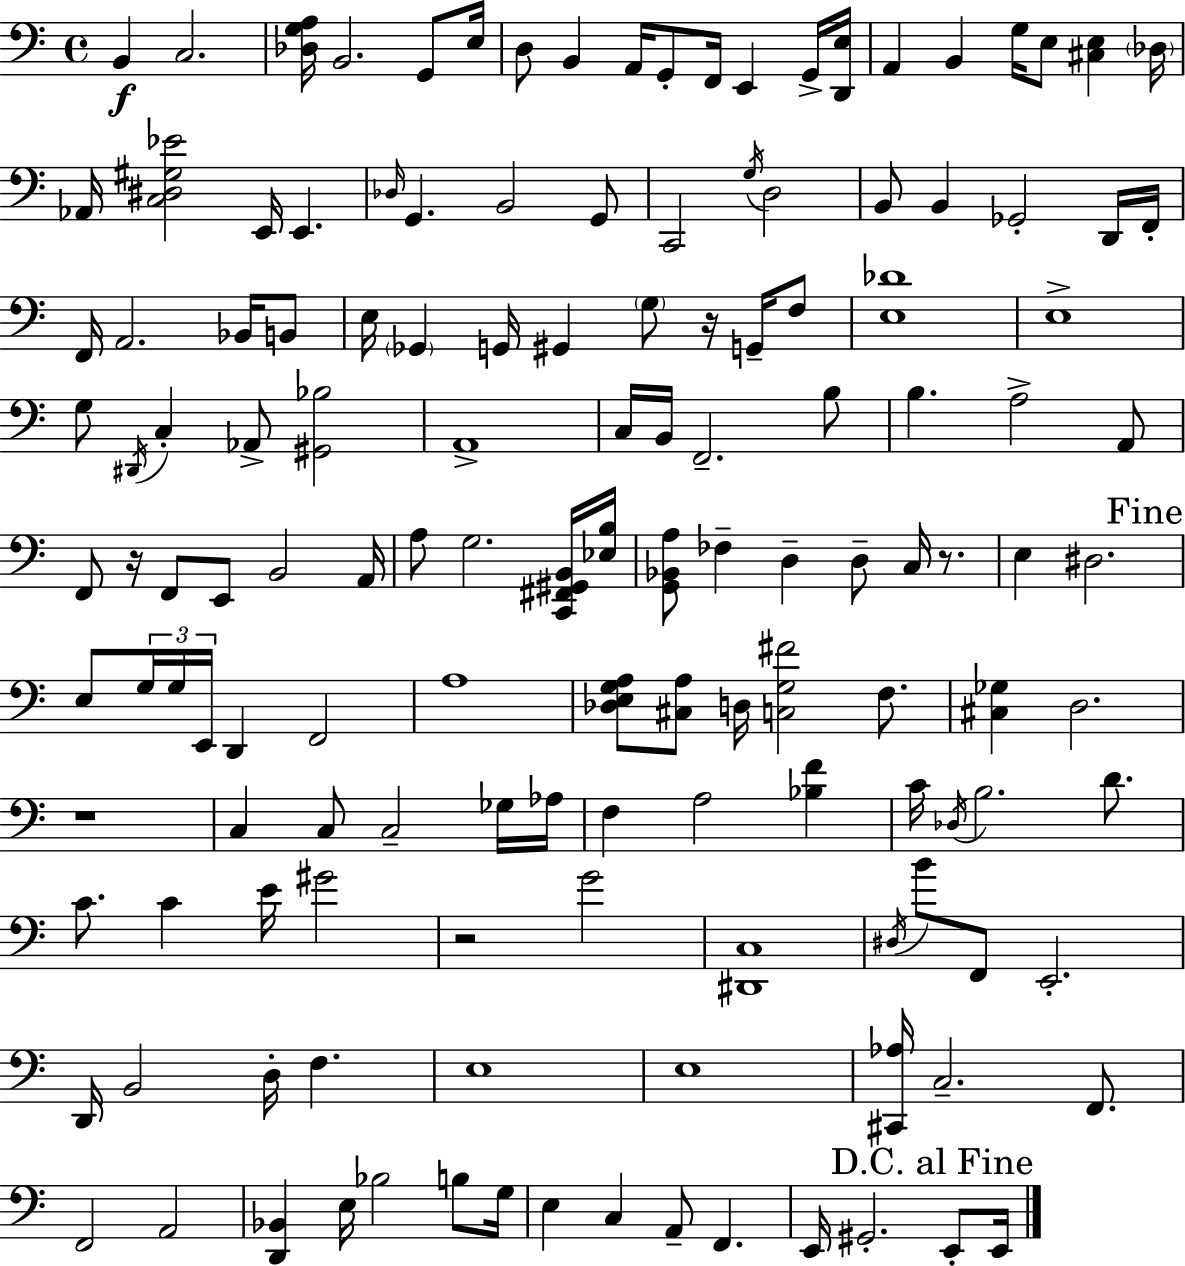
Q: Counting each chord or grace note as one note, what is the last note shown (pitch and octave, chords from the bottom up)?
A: E2